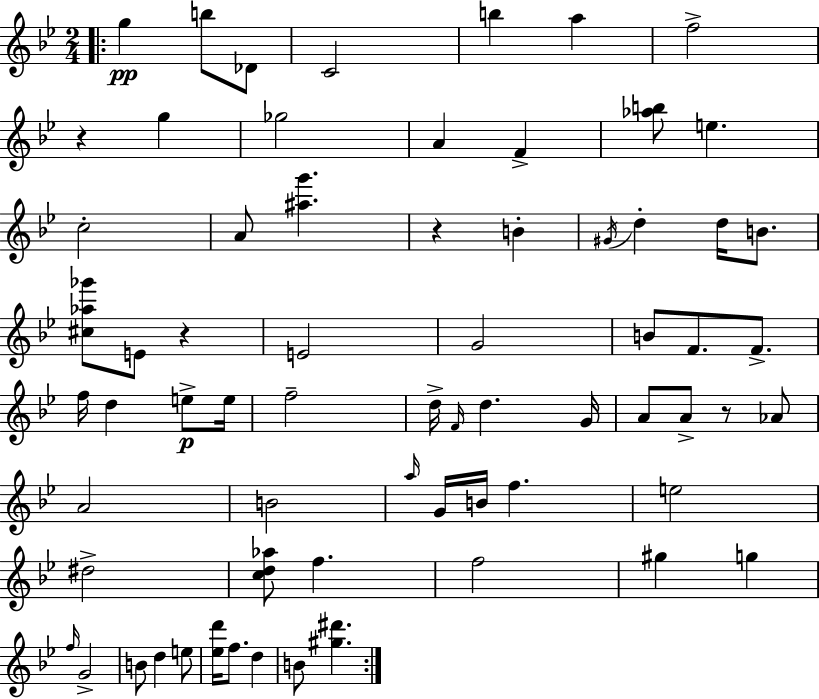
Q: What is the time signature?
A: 2/4